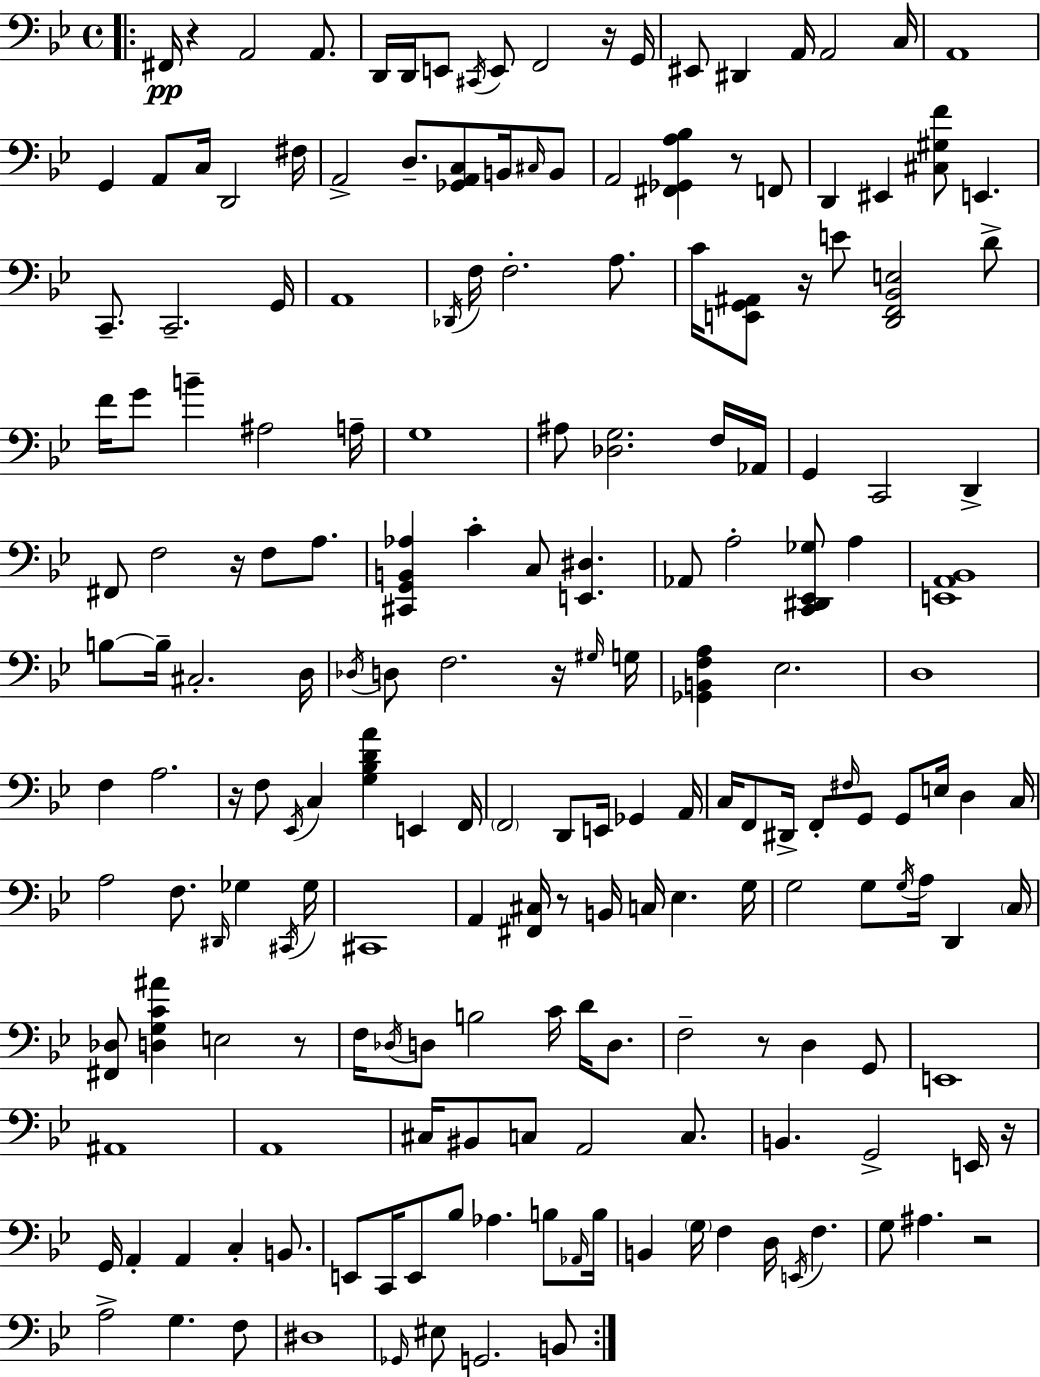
F#2/s R/q A2/h A2/e. D2/s D2/s E2/e {C#2/s} E2/e F2/h R/s G2/s E#2/e D#2/q A2/s A2/h C3/s A2/w G2/q A2/e C3/s D2/h F#3/s A2/h D3/e. [Gb2,A2,C3]/e B2/s {C#3/s} B2/e A2/h [F#2,Gb2,A3,Bb3]/q R/e F2/e D2/q E#2/q [C#3,G#3,F4]/e E2/q. C2/e. C2/h. G2/s A2/w {Db2/s} F3/s F3/h. A3/e. C4/s [E2,G2,A#2]/e R/s E4/e [D2,F2,Bb2,E3]/h D4/e F4/s G4/e B4/q A#3/h A3/s G3/w A#3/e [Db3,G3]/h. F3/s Ab2/s G2/q C2/h D2/q F#2/e F3/h R/s F3/e A3/e. [C#2,G2,B2,Ab3]/q C4/q C3/e [E2,D#3]/q. Ab2/e A3/h [C2,D#2,Eb2,Gb3]/e A3/q [E2,A2,Bb2]/w B3/e B3/s C#3/h. D3/s {Db3/s} D3/e F3/h. R/s {G#3/s} G3/s [Gb2,B2,F3,A3]/q Eb3/h. D3/w F3/q A3/h. R/s F3/e {Eb2/s} C3/q [G3,Bb3,D4,A4]/q E2/q F2/s F2/h D2/e E2/s Gb2/q A2/s C3/s F2/e D#2/s F2/e {F#3/s} G2/e G2/e E3/s D3/q C3/s A3/h F3/e. {D#2/s} Gb3/q {C#2/s} Gb3/s C#2/w A2/q [F#2,C#3]/s R/e B2/s C3/s Eb3/q. G3/s G3/h G3/e {G3/s} A3/s D2/q C3/s [F#2,Db3]/e [D3,G3,C4,A#4]/q E3/h R/e F3/s {Db3/s} D3/e B3/h C4/s D4/s D3/e. F3/h R/e D3/q G2/e E2/w A#2/w A2/w C#3/s B#2/e C3/e A2/h C3/e. B2/q. G2/h E2/s R/s G2/s A2/q A2/q C3/q B2/e. E2/e C2/s E2/e Bb3/e Ab3/q. B3/e {Ab2/s} B3/s B2/q G3/s F3/q D3/s {E2/s} F3/q. G3/e A#3/q. R/h A3/h G3/q. F3/e D#3/w {Gb2/s} E#3/e G2/h. B2/e